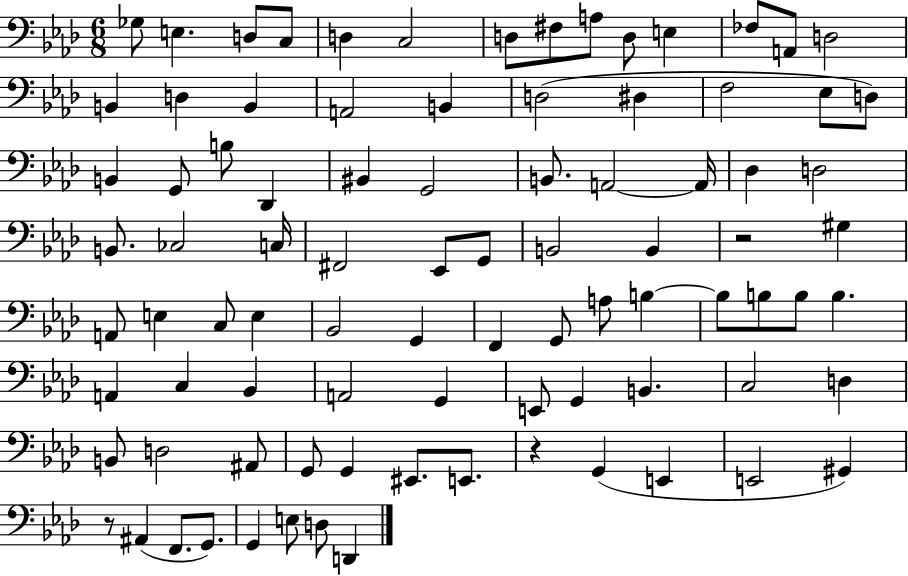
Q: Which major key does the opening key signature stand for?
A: Ab major